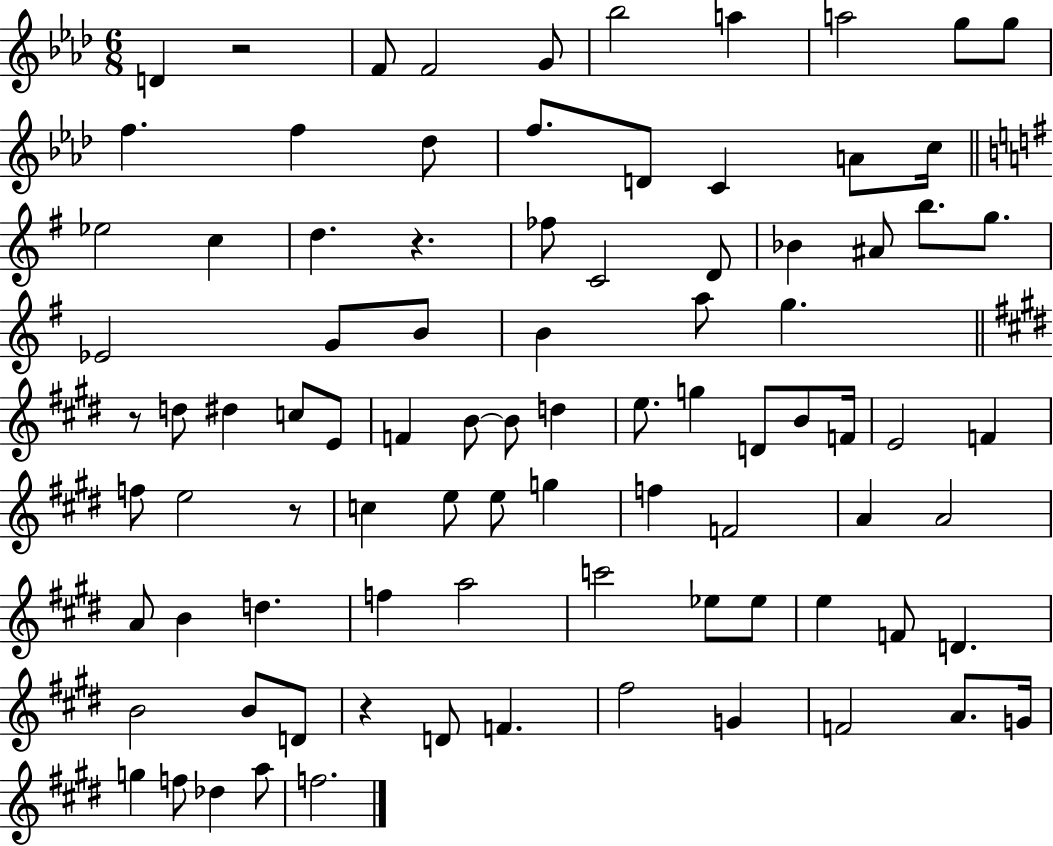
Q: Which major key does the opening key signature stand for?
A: Ab major